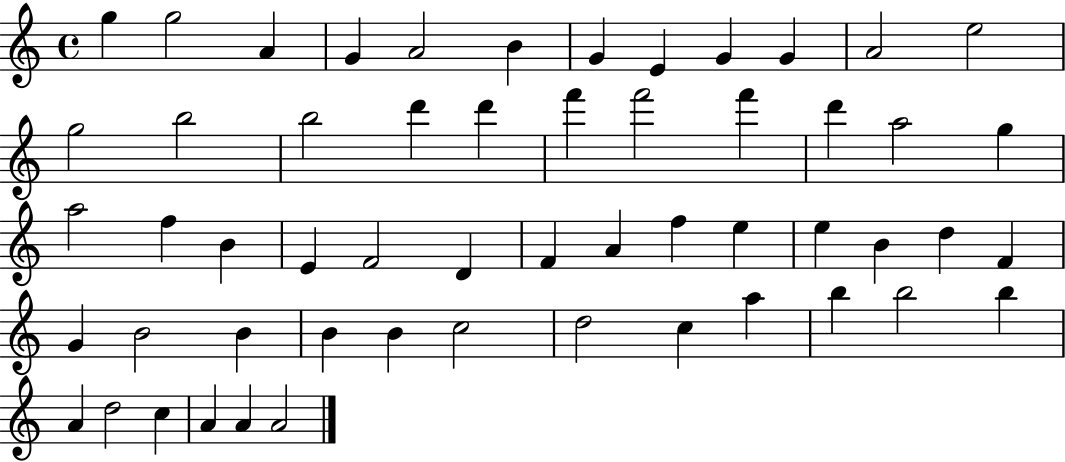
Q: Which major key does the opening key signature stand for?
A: C major